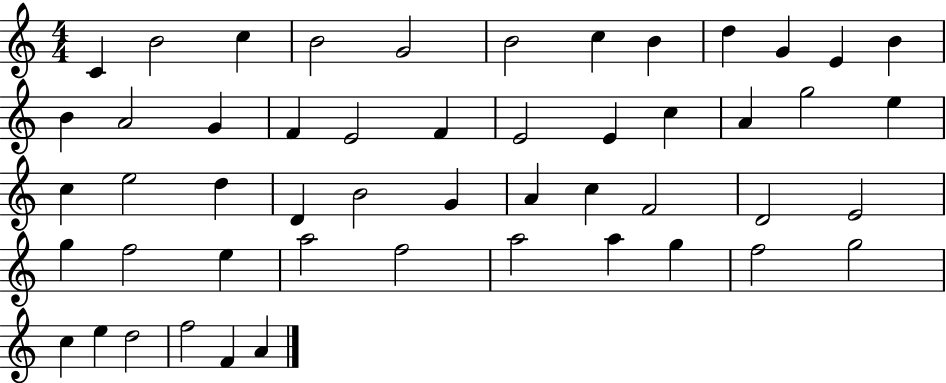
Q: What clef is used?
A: treble